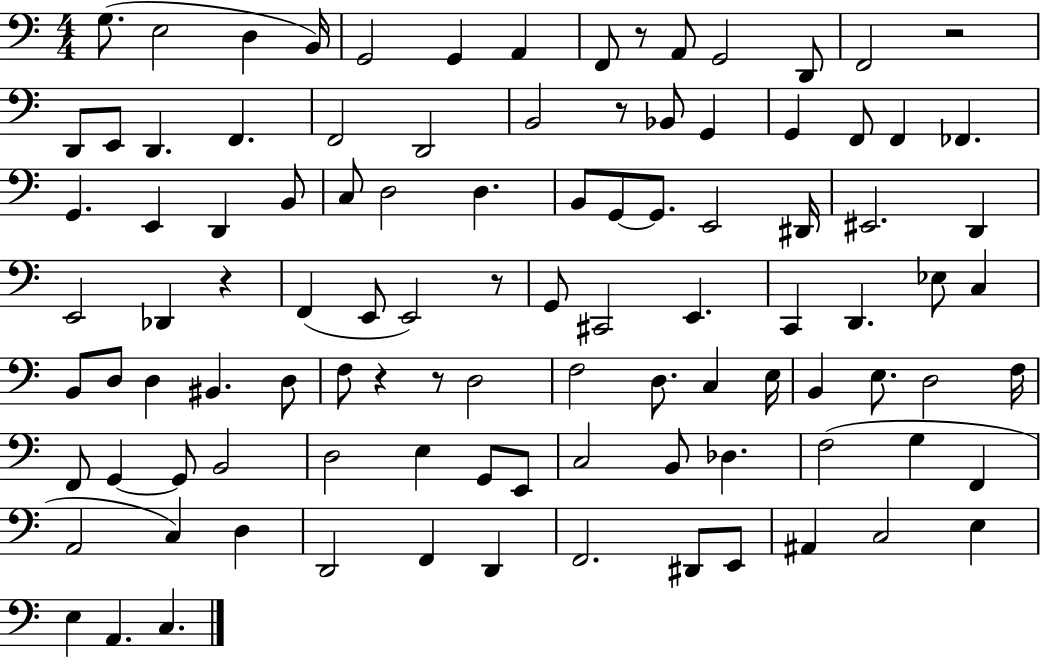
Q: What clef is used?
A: bass